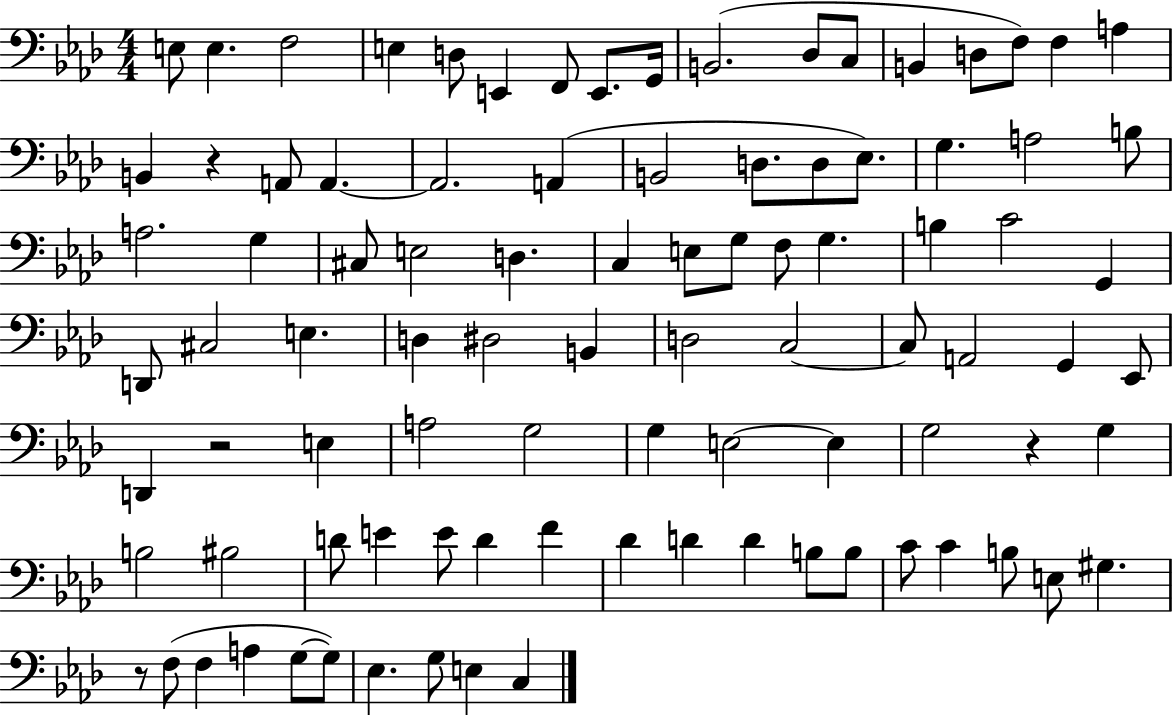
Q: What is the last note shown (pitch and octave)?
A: C3